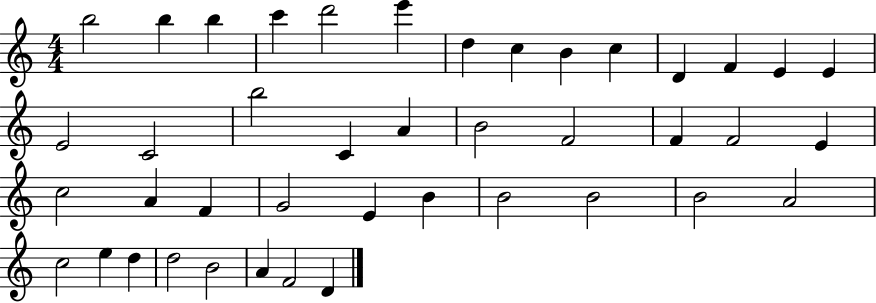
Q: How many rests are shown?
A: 0